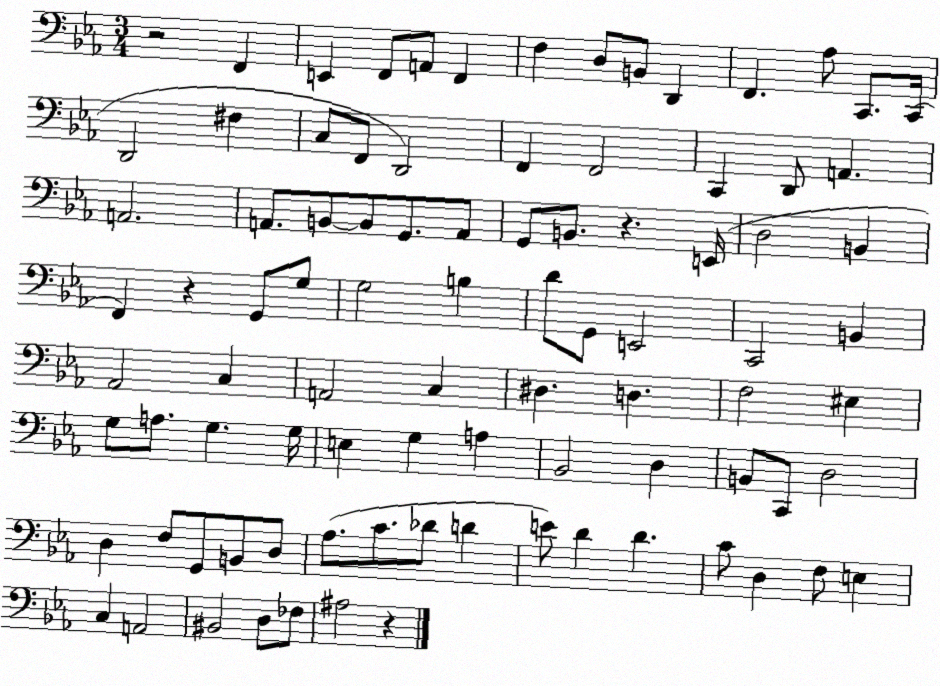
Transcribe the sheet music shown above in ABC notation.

X:1
T:
M:3/4
L:1/8
K:Eb clef=bass
z4 F,,2 | =E,,2 F,, =A,, F,,2 | F,2 D, =B,, D,,2 | F,,3 A, C,,3/2 (C,,/2 |
D,,4 ^F,2 | C, F,, D,,4) | F,,2 F,,4 | C,,2 D,, =A,,3 |
=A,,6 | =A,,3/2 =B,,- =B,, G,,3/2 =A,, | G,, =B,,3/2 z3 (=E,,/2 | D,4 =B,,2 |
F,,2) z2 G,, G, | G,4 =B,2 | D G,, =E,,4 | C,,4 =B,,2 |
A,,4 C,2 | =A,,4 C,2 | ^D,3 =D,3 | F,4 ^E,2 |
G, =A,3/2 G,3 G,/2 | =E,2 G,2 =A,2 | B,,4 D,2 | =B,, C,, D,4 |
D,2 F, G,, =B,, D, | (A,3/2 C3/2 _D =D2 | =E) D2 D3 | C D,2 F, =E,2 |
C,2 =A,,4 | ^B,,4 D, _F, | ^A,4 z2 |]